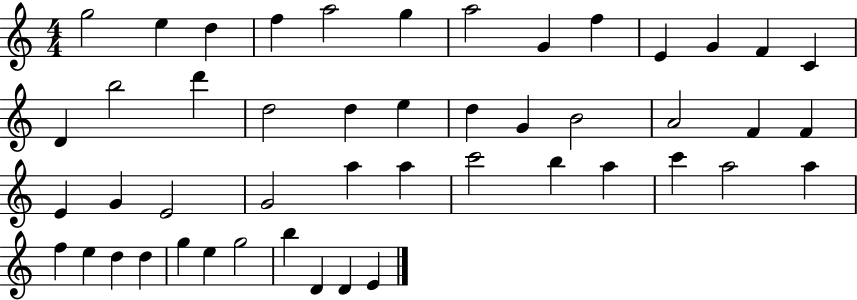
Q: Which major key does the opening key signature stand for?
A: C major